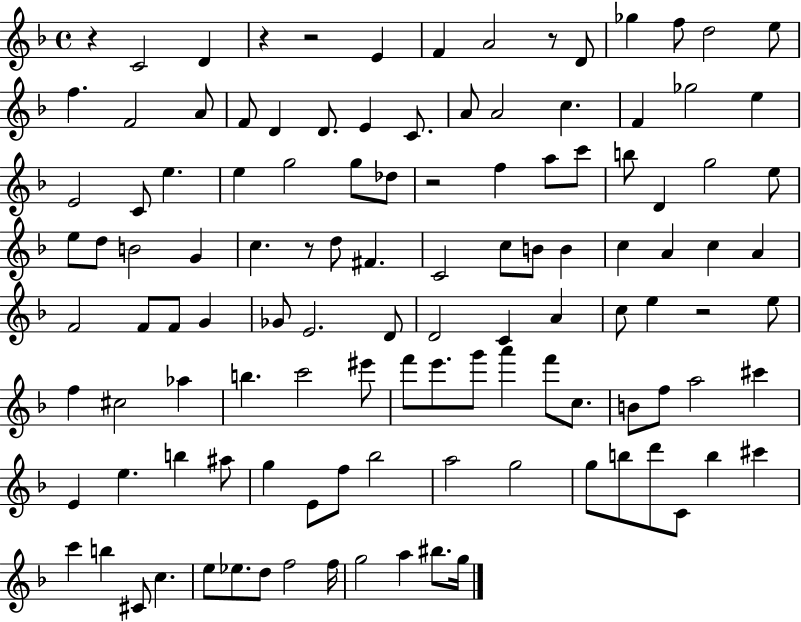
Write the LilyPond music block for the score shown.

{
  \clef treble
  \time 4/4
  \defaultTimeSignature
  \key f \major
  r4 c'2 d'4 | r4 r2 e'4 | f'4 a'2 r8 d'8 | ges''4 f''8 d''2 e''8 | \break f''4. f'2 a'8 | f'8 d'4 d'8. e'4 c'8. | a'8 a'2 c''4. | f'4 ges''2 e''4 | \break e'2 c'8 e''4. | e''4 g''2 g''8 des''8 | r2 f''4 a''8 c'''8 | b''8 d'4 g''2 e''8 | \break e''8 d''8 b'2 g'4 | c''4. r8 d''8 fis'4. | c'2 c''8 b'8 b'4 | c''4 a'4 c''4 a'4 | \break f'2 f'8 f'8 g'4 | ges'8 e'2. d'8 | d'2 c'4 a'4 | c''8 e''4 r2 e''8 | \break f''4 cis''2 aes''4 | b''4. c'''2 eis'''8 | f'''8 e'''8. g'''8 a'''4 f'''8 c''8. | b'8 f''8 a''2 cis'''4 | \break e'4 e''4. b''4 ais''8 | g''4 e'8 f''8 bes''2 | a''2 g''2 | g''8 b''8 d'''8 c'8 b''4 cis'''4 | \break c'''4 b''4 cis'8 c''4. | e''8 ees''8. d''8 f''2 f''16 | g''2 a''4 bis''8. g''16 | \bar "|."
}